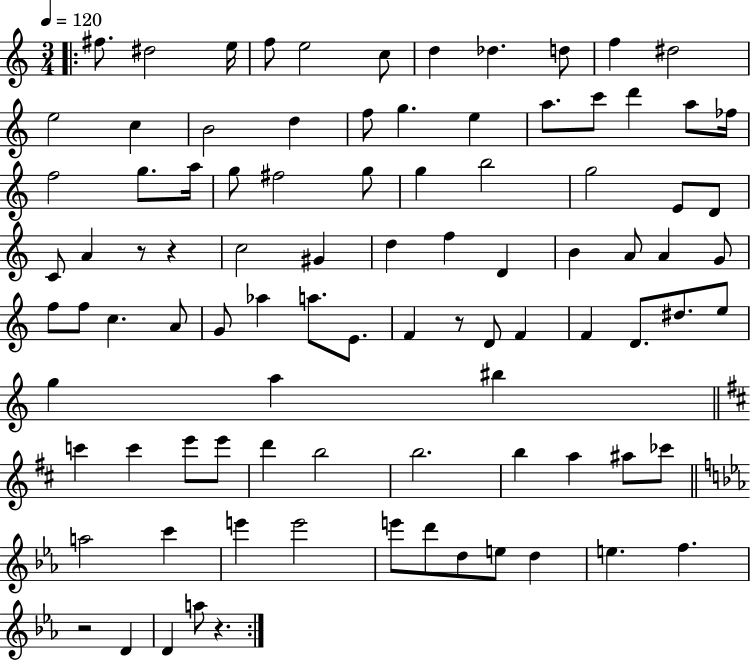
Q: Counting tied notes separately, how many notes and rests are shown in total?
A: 93